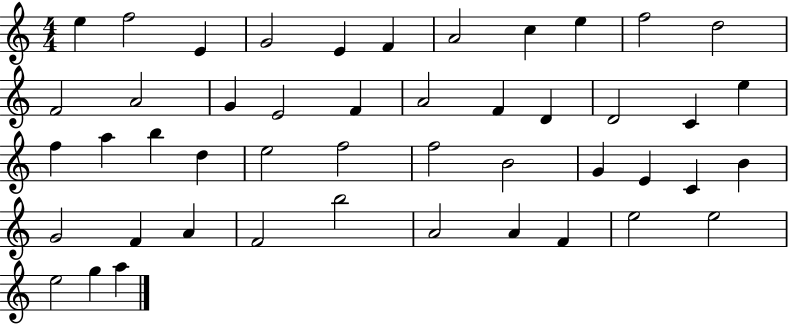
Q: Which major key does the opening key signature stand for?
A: C major